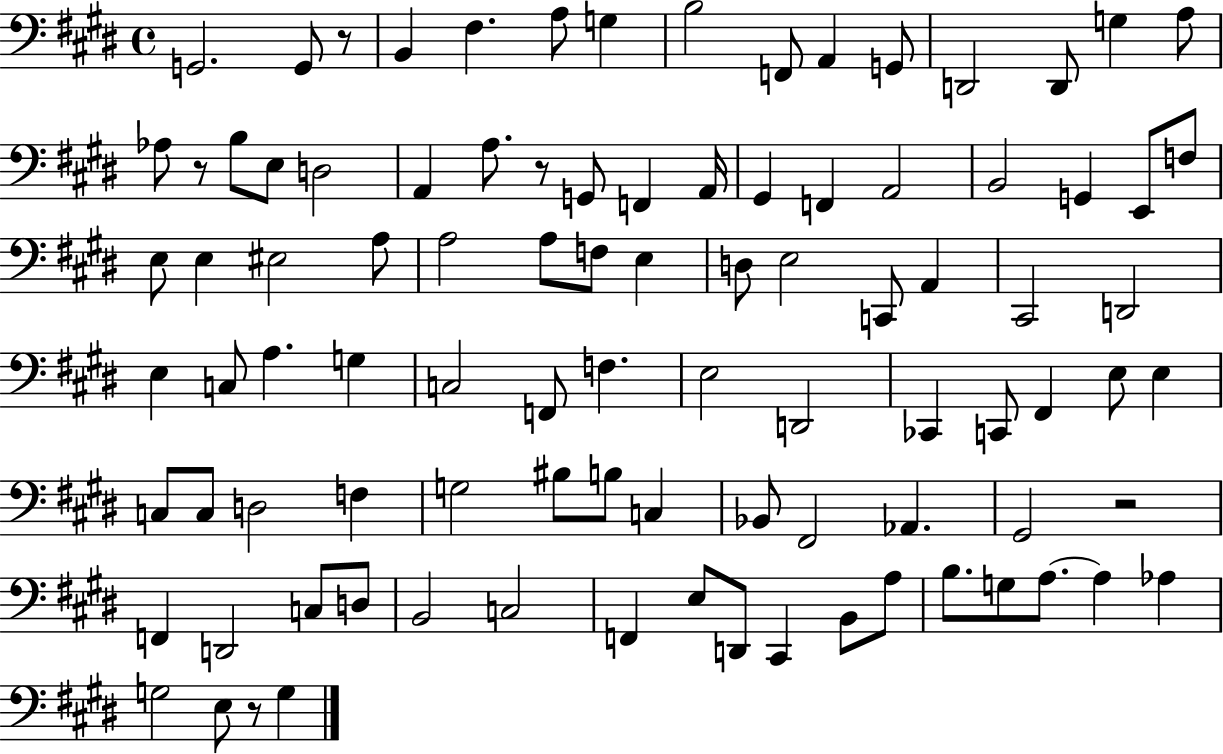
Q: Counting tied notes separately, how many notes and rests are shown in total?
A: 95